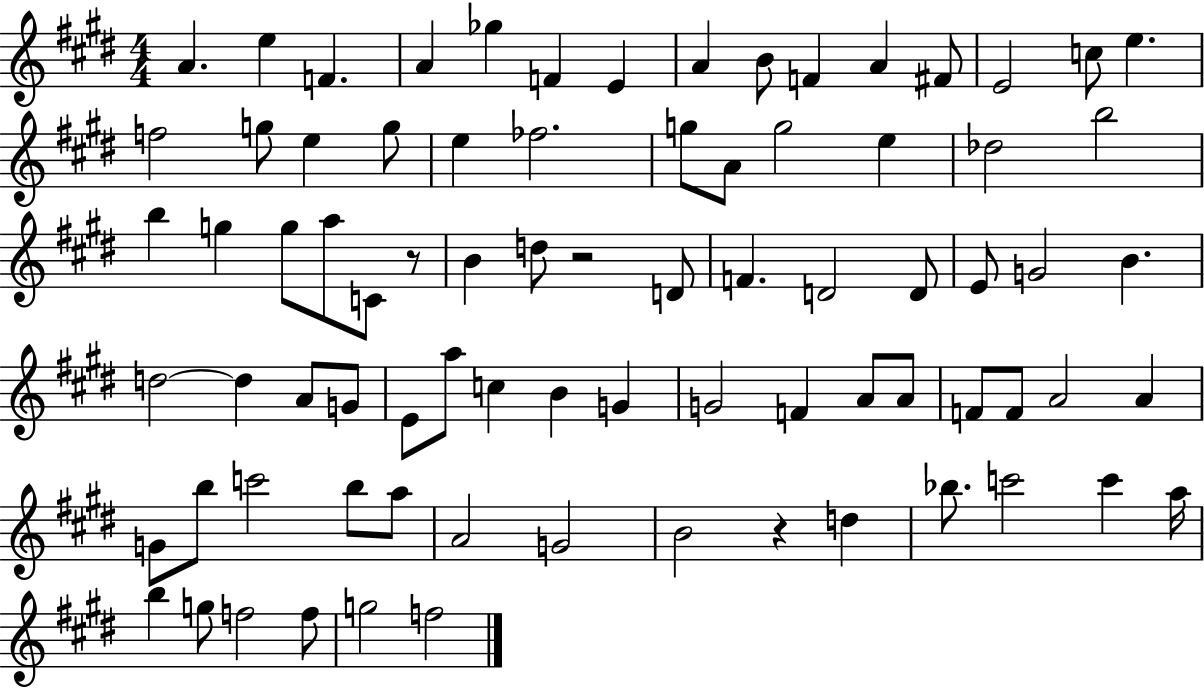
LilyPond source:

{
  \clef treble
  \numericTimeSignature
  \time 4/4
  \key e \major
  a'4. e''4 f'4. | a'4 ges''4 f'4 e'4 | a'4 b'8 f'4 a'4 fis'8 | e'2 c''8 e''4. | \break f''2 g''8 e''4 g''8 | e''4 fes''2. | g''8 a'8 g''2 e''4 | des''2 b''2 | \break b''4 g''4 g''8 a''8 c'8 r8 | b'4 d''8 r2 d'8 | f'4. d'2 d'8 | e'8 g'2 b'4. | \break d''2~ d''4 a'8 g'8 | e'8 a''8 c''4 b'4 g'4 | g'2 f'4 a'8 a'8 | f'8 f'8 a'2 a'4 | \break g'8 b''8 c'''2 b''8 a''8 | a'2 g'2 | b'2 r4 d''4 | bes''8. c'''2 c'''4 a''16 | \break b''4 g''8 f''2 f''8 | g''2 f''2 | \bar "|."
}